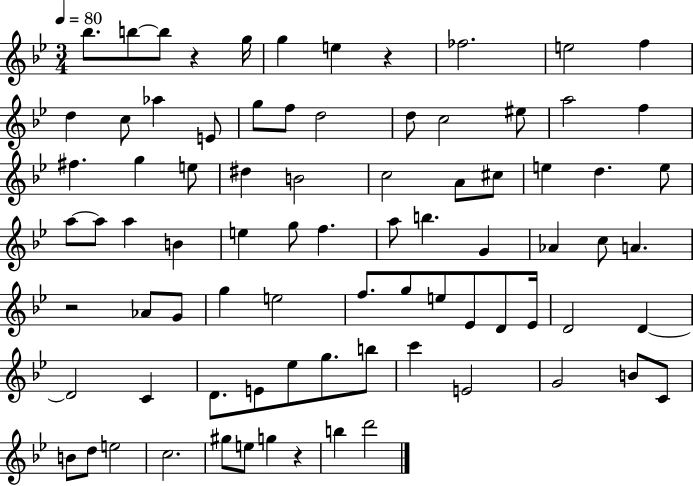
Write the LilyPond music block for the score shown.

{
  \clef treble
  \numericTimeSignature
  \time 3/4
  \key bes \major
  \tempo 4 = 80
  bes''8. b''8~ b''8 r4 g''16 | g''4 e''4 r4 | fes''2. | e''2 f''4 | \break d''4 c''8 aes''4 e'8 | g''8 f''8 d''2 | d''8 c''2 eis''8 | a''2 f''4 | \break fis''4. g''4 e''8 | dis''4 b'2 | c''2 a'8 cis''8 | e''4 d''4. e''8 | \break a''8~ a''8 a''4 b'4 | e''4 g''8 f''4. | a''8 b''4. g'4 | aes'4 c''8 a'4. | \break r2 aes'8 g'8 | g''4 e''2 | f''8. g''8 e''8 ees'8 d'8 ees'16 | d'2 d'4~ | \break d'2 c'4 | d'8. e'8 ees''8 g''8. b''8 | c'''4 e'2 | g'2 b'8 c'8 | \break b'8 d''8 e''2 | c''2. | gis''8 e''8 g''4 r4 | b''4 d'''2 | \break \bar "|."
}